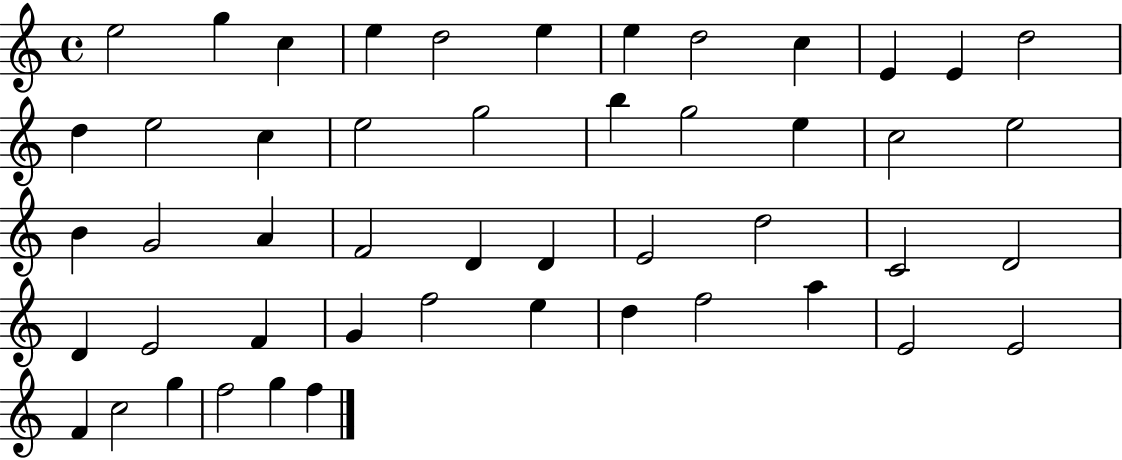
{
  \clef treble
  \time 4/4
  \defaultTimeSignature
  \key c \major
  e''2 g''4 c''4 | e''4 d''2 e''4 | e''4 d''2 c''4 | e'4 e'4 d''2 | \break d''4 e''2 c''4 | e''2 g''2 | b''4 g''2 e''4 | c''2 e''2 | \break b'4 g'2 a'4 | f'2 d'4 d'4 | e'2 d''2 | c'2 d'2 | \break d'4 e'2 f'4 | g'4 f''2 e''4 | d''4 f''2 a''4 | e'2 e'2 | \break f'4 c''2 g''4 | f''2 g''4 f''4 | \bar "|."
}